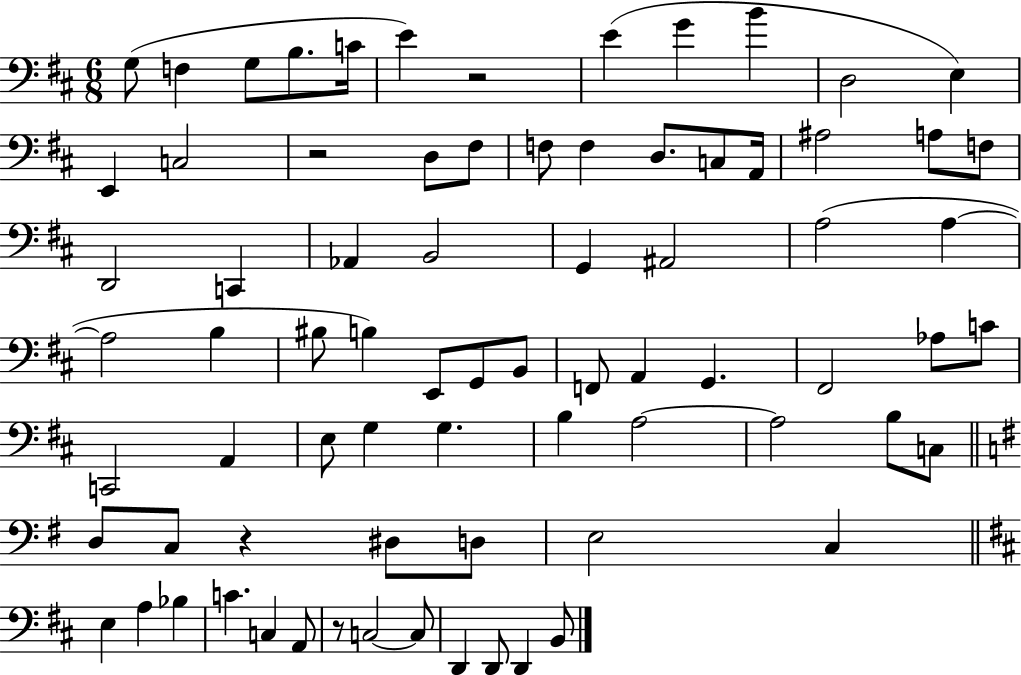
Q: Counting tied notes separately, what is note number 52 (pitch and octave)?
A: A3